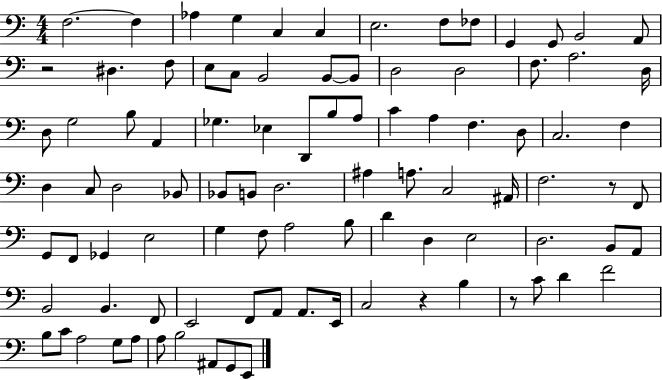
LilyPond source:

{
  \clef bass
  \numericTimeSignature
  \time 4/4
  \key c \major
  f2.~ f4 | aes4 g4 c4 c4 | e2. f8 fes8 | g,4 g,8 b,2 a,8 | \break r2 dis4. f8 | e8 c8 b,2 b,8~ b,8 | d2 d2 | f8. a2. d16 | \break d8 g2 b8 a,4 | ges4. ees4 d,8 b8 a8 | c'4 a4 f4. d8 | c2. f4 | \break d4 c8 d2 bes,8 | bes,8 b,8 d2. | ais4 a8. c2 ais,16 | f2. r8 f,8 | \break g,8 f,8 ges,4 e2 | g4 f8 a2 b8 | d'4 d4 e2 | d2. b,8 a,8 | \break b,2 b,4. f,8 | e,2 f,8 a,8 a,8. e,16 | c2 r4 b4 | r8 c'8 d'4 f'2 | \break b8 c'8 a2 g8 a8 | a8 b2 ais,8 g,8 e,8 | \bar "|."
}